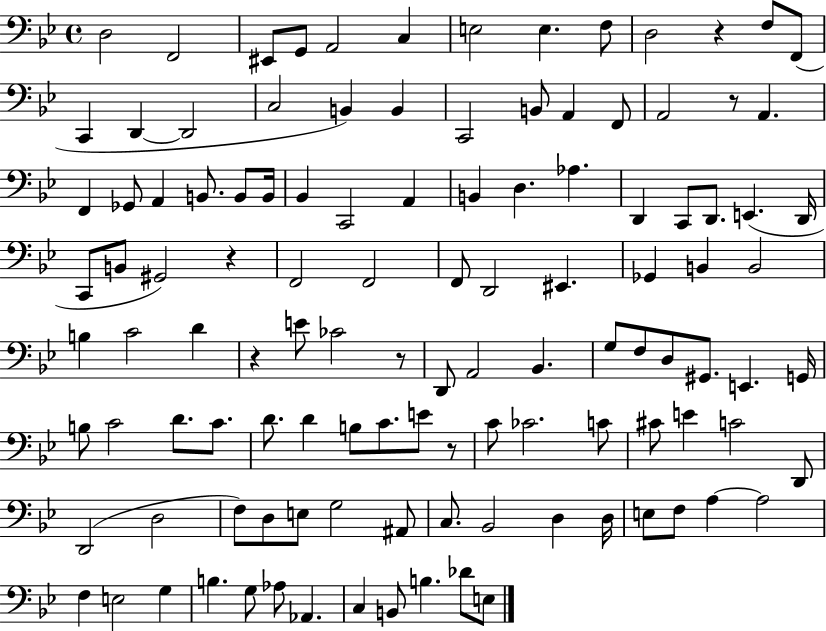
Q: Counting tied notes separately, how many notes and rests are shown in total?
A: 115